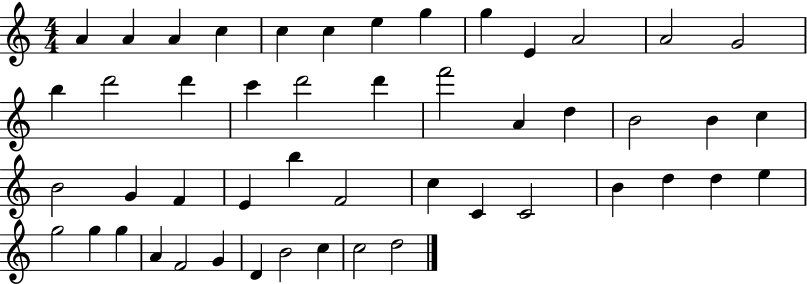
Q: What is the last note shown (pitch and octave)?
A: D5